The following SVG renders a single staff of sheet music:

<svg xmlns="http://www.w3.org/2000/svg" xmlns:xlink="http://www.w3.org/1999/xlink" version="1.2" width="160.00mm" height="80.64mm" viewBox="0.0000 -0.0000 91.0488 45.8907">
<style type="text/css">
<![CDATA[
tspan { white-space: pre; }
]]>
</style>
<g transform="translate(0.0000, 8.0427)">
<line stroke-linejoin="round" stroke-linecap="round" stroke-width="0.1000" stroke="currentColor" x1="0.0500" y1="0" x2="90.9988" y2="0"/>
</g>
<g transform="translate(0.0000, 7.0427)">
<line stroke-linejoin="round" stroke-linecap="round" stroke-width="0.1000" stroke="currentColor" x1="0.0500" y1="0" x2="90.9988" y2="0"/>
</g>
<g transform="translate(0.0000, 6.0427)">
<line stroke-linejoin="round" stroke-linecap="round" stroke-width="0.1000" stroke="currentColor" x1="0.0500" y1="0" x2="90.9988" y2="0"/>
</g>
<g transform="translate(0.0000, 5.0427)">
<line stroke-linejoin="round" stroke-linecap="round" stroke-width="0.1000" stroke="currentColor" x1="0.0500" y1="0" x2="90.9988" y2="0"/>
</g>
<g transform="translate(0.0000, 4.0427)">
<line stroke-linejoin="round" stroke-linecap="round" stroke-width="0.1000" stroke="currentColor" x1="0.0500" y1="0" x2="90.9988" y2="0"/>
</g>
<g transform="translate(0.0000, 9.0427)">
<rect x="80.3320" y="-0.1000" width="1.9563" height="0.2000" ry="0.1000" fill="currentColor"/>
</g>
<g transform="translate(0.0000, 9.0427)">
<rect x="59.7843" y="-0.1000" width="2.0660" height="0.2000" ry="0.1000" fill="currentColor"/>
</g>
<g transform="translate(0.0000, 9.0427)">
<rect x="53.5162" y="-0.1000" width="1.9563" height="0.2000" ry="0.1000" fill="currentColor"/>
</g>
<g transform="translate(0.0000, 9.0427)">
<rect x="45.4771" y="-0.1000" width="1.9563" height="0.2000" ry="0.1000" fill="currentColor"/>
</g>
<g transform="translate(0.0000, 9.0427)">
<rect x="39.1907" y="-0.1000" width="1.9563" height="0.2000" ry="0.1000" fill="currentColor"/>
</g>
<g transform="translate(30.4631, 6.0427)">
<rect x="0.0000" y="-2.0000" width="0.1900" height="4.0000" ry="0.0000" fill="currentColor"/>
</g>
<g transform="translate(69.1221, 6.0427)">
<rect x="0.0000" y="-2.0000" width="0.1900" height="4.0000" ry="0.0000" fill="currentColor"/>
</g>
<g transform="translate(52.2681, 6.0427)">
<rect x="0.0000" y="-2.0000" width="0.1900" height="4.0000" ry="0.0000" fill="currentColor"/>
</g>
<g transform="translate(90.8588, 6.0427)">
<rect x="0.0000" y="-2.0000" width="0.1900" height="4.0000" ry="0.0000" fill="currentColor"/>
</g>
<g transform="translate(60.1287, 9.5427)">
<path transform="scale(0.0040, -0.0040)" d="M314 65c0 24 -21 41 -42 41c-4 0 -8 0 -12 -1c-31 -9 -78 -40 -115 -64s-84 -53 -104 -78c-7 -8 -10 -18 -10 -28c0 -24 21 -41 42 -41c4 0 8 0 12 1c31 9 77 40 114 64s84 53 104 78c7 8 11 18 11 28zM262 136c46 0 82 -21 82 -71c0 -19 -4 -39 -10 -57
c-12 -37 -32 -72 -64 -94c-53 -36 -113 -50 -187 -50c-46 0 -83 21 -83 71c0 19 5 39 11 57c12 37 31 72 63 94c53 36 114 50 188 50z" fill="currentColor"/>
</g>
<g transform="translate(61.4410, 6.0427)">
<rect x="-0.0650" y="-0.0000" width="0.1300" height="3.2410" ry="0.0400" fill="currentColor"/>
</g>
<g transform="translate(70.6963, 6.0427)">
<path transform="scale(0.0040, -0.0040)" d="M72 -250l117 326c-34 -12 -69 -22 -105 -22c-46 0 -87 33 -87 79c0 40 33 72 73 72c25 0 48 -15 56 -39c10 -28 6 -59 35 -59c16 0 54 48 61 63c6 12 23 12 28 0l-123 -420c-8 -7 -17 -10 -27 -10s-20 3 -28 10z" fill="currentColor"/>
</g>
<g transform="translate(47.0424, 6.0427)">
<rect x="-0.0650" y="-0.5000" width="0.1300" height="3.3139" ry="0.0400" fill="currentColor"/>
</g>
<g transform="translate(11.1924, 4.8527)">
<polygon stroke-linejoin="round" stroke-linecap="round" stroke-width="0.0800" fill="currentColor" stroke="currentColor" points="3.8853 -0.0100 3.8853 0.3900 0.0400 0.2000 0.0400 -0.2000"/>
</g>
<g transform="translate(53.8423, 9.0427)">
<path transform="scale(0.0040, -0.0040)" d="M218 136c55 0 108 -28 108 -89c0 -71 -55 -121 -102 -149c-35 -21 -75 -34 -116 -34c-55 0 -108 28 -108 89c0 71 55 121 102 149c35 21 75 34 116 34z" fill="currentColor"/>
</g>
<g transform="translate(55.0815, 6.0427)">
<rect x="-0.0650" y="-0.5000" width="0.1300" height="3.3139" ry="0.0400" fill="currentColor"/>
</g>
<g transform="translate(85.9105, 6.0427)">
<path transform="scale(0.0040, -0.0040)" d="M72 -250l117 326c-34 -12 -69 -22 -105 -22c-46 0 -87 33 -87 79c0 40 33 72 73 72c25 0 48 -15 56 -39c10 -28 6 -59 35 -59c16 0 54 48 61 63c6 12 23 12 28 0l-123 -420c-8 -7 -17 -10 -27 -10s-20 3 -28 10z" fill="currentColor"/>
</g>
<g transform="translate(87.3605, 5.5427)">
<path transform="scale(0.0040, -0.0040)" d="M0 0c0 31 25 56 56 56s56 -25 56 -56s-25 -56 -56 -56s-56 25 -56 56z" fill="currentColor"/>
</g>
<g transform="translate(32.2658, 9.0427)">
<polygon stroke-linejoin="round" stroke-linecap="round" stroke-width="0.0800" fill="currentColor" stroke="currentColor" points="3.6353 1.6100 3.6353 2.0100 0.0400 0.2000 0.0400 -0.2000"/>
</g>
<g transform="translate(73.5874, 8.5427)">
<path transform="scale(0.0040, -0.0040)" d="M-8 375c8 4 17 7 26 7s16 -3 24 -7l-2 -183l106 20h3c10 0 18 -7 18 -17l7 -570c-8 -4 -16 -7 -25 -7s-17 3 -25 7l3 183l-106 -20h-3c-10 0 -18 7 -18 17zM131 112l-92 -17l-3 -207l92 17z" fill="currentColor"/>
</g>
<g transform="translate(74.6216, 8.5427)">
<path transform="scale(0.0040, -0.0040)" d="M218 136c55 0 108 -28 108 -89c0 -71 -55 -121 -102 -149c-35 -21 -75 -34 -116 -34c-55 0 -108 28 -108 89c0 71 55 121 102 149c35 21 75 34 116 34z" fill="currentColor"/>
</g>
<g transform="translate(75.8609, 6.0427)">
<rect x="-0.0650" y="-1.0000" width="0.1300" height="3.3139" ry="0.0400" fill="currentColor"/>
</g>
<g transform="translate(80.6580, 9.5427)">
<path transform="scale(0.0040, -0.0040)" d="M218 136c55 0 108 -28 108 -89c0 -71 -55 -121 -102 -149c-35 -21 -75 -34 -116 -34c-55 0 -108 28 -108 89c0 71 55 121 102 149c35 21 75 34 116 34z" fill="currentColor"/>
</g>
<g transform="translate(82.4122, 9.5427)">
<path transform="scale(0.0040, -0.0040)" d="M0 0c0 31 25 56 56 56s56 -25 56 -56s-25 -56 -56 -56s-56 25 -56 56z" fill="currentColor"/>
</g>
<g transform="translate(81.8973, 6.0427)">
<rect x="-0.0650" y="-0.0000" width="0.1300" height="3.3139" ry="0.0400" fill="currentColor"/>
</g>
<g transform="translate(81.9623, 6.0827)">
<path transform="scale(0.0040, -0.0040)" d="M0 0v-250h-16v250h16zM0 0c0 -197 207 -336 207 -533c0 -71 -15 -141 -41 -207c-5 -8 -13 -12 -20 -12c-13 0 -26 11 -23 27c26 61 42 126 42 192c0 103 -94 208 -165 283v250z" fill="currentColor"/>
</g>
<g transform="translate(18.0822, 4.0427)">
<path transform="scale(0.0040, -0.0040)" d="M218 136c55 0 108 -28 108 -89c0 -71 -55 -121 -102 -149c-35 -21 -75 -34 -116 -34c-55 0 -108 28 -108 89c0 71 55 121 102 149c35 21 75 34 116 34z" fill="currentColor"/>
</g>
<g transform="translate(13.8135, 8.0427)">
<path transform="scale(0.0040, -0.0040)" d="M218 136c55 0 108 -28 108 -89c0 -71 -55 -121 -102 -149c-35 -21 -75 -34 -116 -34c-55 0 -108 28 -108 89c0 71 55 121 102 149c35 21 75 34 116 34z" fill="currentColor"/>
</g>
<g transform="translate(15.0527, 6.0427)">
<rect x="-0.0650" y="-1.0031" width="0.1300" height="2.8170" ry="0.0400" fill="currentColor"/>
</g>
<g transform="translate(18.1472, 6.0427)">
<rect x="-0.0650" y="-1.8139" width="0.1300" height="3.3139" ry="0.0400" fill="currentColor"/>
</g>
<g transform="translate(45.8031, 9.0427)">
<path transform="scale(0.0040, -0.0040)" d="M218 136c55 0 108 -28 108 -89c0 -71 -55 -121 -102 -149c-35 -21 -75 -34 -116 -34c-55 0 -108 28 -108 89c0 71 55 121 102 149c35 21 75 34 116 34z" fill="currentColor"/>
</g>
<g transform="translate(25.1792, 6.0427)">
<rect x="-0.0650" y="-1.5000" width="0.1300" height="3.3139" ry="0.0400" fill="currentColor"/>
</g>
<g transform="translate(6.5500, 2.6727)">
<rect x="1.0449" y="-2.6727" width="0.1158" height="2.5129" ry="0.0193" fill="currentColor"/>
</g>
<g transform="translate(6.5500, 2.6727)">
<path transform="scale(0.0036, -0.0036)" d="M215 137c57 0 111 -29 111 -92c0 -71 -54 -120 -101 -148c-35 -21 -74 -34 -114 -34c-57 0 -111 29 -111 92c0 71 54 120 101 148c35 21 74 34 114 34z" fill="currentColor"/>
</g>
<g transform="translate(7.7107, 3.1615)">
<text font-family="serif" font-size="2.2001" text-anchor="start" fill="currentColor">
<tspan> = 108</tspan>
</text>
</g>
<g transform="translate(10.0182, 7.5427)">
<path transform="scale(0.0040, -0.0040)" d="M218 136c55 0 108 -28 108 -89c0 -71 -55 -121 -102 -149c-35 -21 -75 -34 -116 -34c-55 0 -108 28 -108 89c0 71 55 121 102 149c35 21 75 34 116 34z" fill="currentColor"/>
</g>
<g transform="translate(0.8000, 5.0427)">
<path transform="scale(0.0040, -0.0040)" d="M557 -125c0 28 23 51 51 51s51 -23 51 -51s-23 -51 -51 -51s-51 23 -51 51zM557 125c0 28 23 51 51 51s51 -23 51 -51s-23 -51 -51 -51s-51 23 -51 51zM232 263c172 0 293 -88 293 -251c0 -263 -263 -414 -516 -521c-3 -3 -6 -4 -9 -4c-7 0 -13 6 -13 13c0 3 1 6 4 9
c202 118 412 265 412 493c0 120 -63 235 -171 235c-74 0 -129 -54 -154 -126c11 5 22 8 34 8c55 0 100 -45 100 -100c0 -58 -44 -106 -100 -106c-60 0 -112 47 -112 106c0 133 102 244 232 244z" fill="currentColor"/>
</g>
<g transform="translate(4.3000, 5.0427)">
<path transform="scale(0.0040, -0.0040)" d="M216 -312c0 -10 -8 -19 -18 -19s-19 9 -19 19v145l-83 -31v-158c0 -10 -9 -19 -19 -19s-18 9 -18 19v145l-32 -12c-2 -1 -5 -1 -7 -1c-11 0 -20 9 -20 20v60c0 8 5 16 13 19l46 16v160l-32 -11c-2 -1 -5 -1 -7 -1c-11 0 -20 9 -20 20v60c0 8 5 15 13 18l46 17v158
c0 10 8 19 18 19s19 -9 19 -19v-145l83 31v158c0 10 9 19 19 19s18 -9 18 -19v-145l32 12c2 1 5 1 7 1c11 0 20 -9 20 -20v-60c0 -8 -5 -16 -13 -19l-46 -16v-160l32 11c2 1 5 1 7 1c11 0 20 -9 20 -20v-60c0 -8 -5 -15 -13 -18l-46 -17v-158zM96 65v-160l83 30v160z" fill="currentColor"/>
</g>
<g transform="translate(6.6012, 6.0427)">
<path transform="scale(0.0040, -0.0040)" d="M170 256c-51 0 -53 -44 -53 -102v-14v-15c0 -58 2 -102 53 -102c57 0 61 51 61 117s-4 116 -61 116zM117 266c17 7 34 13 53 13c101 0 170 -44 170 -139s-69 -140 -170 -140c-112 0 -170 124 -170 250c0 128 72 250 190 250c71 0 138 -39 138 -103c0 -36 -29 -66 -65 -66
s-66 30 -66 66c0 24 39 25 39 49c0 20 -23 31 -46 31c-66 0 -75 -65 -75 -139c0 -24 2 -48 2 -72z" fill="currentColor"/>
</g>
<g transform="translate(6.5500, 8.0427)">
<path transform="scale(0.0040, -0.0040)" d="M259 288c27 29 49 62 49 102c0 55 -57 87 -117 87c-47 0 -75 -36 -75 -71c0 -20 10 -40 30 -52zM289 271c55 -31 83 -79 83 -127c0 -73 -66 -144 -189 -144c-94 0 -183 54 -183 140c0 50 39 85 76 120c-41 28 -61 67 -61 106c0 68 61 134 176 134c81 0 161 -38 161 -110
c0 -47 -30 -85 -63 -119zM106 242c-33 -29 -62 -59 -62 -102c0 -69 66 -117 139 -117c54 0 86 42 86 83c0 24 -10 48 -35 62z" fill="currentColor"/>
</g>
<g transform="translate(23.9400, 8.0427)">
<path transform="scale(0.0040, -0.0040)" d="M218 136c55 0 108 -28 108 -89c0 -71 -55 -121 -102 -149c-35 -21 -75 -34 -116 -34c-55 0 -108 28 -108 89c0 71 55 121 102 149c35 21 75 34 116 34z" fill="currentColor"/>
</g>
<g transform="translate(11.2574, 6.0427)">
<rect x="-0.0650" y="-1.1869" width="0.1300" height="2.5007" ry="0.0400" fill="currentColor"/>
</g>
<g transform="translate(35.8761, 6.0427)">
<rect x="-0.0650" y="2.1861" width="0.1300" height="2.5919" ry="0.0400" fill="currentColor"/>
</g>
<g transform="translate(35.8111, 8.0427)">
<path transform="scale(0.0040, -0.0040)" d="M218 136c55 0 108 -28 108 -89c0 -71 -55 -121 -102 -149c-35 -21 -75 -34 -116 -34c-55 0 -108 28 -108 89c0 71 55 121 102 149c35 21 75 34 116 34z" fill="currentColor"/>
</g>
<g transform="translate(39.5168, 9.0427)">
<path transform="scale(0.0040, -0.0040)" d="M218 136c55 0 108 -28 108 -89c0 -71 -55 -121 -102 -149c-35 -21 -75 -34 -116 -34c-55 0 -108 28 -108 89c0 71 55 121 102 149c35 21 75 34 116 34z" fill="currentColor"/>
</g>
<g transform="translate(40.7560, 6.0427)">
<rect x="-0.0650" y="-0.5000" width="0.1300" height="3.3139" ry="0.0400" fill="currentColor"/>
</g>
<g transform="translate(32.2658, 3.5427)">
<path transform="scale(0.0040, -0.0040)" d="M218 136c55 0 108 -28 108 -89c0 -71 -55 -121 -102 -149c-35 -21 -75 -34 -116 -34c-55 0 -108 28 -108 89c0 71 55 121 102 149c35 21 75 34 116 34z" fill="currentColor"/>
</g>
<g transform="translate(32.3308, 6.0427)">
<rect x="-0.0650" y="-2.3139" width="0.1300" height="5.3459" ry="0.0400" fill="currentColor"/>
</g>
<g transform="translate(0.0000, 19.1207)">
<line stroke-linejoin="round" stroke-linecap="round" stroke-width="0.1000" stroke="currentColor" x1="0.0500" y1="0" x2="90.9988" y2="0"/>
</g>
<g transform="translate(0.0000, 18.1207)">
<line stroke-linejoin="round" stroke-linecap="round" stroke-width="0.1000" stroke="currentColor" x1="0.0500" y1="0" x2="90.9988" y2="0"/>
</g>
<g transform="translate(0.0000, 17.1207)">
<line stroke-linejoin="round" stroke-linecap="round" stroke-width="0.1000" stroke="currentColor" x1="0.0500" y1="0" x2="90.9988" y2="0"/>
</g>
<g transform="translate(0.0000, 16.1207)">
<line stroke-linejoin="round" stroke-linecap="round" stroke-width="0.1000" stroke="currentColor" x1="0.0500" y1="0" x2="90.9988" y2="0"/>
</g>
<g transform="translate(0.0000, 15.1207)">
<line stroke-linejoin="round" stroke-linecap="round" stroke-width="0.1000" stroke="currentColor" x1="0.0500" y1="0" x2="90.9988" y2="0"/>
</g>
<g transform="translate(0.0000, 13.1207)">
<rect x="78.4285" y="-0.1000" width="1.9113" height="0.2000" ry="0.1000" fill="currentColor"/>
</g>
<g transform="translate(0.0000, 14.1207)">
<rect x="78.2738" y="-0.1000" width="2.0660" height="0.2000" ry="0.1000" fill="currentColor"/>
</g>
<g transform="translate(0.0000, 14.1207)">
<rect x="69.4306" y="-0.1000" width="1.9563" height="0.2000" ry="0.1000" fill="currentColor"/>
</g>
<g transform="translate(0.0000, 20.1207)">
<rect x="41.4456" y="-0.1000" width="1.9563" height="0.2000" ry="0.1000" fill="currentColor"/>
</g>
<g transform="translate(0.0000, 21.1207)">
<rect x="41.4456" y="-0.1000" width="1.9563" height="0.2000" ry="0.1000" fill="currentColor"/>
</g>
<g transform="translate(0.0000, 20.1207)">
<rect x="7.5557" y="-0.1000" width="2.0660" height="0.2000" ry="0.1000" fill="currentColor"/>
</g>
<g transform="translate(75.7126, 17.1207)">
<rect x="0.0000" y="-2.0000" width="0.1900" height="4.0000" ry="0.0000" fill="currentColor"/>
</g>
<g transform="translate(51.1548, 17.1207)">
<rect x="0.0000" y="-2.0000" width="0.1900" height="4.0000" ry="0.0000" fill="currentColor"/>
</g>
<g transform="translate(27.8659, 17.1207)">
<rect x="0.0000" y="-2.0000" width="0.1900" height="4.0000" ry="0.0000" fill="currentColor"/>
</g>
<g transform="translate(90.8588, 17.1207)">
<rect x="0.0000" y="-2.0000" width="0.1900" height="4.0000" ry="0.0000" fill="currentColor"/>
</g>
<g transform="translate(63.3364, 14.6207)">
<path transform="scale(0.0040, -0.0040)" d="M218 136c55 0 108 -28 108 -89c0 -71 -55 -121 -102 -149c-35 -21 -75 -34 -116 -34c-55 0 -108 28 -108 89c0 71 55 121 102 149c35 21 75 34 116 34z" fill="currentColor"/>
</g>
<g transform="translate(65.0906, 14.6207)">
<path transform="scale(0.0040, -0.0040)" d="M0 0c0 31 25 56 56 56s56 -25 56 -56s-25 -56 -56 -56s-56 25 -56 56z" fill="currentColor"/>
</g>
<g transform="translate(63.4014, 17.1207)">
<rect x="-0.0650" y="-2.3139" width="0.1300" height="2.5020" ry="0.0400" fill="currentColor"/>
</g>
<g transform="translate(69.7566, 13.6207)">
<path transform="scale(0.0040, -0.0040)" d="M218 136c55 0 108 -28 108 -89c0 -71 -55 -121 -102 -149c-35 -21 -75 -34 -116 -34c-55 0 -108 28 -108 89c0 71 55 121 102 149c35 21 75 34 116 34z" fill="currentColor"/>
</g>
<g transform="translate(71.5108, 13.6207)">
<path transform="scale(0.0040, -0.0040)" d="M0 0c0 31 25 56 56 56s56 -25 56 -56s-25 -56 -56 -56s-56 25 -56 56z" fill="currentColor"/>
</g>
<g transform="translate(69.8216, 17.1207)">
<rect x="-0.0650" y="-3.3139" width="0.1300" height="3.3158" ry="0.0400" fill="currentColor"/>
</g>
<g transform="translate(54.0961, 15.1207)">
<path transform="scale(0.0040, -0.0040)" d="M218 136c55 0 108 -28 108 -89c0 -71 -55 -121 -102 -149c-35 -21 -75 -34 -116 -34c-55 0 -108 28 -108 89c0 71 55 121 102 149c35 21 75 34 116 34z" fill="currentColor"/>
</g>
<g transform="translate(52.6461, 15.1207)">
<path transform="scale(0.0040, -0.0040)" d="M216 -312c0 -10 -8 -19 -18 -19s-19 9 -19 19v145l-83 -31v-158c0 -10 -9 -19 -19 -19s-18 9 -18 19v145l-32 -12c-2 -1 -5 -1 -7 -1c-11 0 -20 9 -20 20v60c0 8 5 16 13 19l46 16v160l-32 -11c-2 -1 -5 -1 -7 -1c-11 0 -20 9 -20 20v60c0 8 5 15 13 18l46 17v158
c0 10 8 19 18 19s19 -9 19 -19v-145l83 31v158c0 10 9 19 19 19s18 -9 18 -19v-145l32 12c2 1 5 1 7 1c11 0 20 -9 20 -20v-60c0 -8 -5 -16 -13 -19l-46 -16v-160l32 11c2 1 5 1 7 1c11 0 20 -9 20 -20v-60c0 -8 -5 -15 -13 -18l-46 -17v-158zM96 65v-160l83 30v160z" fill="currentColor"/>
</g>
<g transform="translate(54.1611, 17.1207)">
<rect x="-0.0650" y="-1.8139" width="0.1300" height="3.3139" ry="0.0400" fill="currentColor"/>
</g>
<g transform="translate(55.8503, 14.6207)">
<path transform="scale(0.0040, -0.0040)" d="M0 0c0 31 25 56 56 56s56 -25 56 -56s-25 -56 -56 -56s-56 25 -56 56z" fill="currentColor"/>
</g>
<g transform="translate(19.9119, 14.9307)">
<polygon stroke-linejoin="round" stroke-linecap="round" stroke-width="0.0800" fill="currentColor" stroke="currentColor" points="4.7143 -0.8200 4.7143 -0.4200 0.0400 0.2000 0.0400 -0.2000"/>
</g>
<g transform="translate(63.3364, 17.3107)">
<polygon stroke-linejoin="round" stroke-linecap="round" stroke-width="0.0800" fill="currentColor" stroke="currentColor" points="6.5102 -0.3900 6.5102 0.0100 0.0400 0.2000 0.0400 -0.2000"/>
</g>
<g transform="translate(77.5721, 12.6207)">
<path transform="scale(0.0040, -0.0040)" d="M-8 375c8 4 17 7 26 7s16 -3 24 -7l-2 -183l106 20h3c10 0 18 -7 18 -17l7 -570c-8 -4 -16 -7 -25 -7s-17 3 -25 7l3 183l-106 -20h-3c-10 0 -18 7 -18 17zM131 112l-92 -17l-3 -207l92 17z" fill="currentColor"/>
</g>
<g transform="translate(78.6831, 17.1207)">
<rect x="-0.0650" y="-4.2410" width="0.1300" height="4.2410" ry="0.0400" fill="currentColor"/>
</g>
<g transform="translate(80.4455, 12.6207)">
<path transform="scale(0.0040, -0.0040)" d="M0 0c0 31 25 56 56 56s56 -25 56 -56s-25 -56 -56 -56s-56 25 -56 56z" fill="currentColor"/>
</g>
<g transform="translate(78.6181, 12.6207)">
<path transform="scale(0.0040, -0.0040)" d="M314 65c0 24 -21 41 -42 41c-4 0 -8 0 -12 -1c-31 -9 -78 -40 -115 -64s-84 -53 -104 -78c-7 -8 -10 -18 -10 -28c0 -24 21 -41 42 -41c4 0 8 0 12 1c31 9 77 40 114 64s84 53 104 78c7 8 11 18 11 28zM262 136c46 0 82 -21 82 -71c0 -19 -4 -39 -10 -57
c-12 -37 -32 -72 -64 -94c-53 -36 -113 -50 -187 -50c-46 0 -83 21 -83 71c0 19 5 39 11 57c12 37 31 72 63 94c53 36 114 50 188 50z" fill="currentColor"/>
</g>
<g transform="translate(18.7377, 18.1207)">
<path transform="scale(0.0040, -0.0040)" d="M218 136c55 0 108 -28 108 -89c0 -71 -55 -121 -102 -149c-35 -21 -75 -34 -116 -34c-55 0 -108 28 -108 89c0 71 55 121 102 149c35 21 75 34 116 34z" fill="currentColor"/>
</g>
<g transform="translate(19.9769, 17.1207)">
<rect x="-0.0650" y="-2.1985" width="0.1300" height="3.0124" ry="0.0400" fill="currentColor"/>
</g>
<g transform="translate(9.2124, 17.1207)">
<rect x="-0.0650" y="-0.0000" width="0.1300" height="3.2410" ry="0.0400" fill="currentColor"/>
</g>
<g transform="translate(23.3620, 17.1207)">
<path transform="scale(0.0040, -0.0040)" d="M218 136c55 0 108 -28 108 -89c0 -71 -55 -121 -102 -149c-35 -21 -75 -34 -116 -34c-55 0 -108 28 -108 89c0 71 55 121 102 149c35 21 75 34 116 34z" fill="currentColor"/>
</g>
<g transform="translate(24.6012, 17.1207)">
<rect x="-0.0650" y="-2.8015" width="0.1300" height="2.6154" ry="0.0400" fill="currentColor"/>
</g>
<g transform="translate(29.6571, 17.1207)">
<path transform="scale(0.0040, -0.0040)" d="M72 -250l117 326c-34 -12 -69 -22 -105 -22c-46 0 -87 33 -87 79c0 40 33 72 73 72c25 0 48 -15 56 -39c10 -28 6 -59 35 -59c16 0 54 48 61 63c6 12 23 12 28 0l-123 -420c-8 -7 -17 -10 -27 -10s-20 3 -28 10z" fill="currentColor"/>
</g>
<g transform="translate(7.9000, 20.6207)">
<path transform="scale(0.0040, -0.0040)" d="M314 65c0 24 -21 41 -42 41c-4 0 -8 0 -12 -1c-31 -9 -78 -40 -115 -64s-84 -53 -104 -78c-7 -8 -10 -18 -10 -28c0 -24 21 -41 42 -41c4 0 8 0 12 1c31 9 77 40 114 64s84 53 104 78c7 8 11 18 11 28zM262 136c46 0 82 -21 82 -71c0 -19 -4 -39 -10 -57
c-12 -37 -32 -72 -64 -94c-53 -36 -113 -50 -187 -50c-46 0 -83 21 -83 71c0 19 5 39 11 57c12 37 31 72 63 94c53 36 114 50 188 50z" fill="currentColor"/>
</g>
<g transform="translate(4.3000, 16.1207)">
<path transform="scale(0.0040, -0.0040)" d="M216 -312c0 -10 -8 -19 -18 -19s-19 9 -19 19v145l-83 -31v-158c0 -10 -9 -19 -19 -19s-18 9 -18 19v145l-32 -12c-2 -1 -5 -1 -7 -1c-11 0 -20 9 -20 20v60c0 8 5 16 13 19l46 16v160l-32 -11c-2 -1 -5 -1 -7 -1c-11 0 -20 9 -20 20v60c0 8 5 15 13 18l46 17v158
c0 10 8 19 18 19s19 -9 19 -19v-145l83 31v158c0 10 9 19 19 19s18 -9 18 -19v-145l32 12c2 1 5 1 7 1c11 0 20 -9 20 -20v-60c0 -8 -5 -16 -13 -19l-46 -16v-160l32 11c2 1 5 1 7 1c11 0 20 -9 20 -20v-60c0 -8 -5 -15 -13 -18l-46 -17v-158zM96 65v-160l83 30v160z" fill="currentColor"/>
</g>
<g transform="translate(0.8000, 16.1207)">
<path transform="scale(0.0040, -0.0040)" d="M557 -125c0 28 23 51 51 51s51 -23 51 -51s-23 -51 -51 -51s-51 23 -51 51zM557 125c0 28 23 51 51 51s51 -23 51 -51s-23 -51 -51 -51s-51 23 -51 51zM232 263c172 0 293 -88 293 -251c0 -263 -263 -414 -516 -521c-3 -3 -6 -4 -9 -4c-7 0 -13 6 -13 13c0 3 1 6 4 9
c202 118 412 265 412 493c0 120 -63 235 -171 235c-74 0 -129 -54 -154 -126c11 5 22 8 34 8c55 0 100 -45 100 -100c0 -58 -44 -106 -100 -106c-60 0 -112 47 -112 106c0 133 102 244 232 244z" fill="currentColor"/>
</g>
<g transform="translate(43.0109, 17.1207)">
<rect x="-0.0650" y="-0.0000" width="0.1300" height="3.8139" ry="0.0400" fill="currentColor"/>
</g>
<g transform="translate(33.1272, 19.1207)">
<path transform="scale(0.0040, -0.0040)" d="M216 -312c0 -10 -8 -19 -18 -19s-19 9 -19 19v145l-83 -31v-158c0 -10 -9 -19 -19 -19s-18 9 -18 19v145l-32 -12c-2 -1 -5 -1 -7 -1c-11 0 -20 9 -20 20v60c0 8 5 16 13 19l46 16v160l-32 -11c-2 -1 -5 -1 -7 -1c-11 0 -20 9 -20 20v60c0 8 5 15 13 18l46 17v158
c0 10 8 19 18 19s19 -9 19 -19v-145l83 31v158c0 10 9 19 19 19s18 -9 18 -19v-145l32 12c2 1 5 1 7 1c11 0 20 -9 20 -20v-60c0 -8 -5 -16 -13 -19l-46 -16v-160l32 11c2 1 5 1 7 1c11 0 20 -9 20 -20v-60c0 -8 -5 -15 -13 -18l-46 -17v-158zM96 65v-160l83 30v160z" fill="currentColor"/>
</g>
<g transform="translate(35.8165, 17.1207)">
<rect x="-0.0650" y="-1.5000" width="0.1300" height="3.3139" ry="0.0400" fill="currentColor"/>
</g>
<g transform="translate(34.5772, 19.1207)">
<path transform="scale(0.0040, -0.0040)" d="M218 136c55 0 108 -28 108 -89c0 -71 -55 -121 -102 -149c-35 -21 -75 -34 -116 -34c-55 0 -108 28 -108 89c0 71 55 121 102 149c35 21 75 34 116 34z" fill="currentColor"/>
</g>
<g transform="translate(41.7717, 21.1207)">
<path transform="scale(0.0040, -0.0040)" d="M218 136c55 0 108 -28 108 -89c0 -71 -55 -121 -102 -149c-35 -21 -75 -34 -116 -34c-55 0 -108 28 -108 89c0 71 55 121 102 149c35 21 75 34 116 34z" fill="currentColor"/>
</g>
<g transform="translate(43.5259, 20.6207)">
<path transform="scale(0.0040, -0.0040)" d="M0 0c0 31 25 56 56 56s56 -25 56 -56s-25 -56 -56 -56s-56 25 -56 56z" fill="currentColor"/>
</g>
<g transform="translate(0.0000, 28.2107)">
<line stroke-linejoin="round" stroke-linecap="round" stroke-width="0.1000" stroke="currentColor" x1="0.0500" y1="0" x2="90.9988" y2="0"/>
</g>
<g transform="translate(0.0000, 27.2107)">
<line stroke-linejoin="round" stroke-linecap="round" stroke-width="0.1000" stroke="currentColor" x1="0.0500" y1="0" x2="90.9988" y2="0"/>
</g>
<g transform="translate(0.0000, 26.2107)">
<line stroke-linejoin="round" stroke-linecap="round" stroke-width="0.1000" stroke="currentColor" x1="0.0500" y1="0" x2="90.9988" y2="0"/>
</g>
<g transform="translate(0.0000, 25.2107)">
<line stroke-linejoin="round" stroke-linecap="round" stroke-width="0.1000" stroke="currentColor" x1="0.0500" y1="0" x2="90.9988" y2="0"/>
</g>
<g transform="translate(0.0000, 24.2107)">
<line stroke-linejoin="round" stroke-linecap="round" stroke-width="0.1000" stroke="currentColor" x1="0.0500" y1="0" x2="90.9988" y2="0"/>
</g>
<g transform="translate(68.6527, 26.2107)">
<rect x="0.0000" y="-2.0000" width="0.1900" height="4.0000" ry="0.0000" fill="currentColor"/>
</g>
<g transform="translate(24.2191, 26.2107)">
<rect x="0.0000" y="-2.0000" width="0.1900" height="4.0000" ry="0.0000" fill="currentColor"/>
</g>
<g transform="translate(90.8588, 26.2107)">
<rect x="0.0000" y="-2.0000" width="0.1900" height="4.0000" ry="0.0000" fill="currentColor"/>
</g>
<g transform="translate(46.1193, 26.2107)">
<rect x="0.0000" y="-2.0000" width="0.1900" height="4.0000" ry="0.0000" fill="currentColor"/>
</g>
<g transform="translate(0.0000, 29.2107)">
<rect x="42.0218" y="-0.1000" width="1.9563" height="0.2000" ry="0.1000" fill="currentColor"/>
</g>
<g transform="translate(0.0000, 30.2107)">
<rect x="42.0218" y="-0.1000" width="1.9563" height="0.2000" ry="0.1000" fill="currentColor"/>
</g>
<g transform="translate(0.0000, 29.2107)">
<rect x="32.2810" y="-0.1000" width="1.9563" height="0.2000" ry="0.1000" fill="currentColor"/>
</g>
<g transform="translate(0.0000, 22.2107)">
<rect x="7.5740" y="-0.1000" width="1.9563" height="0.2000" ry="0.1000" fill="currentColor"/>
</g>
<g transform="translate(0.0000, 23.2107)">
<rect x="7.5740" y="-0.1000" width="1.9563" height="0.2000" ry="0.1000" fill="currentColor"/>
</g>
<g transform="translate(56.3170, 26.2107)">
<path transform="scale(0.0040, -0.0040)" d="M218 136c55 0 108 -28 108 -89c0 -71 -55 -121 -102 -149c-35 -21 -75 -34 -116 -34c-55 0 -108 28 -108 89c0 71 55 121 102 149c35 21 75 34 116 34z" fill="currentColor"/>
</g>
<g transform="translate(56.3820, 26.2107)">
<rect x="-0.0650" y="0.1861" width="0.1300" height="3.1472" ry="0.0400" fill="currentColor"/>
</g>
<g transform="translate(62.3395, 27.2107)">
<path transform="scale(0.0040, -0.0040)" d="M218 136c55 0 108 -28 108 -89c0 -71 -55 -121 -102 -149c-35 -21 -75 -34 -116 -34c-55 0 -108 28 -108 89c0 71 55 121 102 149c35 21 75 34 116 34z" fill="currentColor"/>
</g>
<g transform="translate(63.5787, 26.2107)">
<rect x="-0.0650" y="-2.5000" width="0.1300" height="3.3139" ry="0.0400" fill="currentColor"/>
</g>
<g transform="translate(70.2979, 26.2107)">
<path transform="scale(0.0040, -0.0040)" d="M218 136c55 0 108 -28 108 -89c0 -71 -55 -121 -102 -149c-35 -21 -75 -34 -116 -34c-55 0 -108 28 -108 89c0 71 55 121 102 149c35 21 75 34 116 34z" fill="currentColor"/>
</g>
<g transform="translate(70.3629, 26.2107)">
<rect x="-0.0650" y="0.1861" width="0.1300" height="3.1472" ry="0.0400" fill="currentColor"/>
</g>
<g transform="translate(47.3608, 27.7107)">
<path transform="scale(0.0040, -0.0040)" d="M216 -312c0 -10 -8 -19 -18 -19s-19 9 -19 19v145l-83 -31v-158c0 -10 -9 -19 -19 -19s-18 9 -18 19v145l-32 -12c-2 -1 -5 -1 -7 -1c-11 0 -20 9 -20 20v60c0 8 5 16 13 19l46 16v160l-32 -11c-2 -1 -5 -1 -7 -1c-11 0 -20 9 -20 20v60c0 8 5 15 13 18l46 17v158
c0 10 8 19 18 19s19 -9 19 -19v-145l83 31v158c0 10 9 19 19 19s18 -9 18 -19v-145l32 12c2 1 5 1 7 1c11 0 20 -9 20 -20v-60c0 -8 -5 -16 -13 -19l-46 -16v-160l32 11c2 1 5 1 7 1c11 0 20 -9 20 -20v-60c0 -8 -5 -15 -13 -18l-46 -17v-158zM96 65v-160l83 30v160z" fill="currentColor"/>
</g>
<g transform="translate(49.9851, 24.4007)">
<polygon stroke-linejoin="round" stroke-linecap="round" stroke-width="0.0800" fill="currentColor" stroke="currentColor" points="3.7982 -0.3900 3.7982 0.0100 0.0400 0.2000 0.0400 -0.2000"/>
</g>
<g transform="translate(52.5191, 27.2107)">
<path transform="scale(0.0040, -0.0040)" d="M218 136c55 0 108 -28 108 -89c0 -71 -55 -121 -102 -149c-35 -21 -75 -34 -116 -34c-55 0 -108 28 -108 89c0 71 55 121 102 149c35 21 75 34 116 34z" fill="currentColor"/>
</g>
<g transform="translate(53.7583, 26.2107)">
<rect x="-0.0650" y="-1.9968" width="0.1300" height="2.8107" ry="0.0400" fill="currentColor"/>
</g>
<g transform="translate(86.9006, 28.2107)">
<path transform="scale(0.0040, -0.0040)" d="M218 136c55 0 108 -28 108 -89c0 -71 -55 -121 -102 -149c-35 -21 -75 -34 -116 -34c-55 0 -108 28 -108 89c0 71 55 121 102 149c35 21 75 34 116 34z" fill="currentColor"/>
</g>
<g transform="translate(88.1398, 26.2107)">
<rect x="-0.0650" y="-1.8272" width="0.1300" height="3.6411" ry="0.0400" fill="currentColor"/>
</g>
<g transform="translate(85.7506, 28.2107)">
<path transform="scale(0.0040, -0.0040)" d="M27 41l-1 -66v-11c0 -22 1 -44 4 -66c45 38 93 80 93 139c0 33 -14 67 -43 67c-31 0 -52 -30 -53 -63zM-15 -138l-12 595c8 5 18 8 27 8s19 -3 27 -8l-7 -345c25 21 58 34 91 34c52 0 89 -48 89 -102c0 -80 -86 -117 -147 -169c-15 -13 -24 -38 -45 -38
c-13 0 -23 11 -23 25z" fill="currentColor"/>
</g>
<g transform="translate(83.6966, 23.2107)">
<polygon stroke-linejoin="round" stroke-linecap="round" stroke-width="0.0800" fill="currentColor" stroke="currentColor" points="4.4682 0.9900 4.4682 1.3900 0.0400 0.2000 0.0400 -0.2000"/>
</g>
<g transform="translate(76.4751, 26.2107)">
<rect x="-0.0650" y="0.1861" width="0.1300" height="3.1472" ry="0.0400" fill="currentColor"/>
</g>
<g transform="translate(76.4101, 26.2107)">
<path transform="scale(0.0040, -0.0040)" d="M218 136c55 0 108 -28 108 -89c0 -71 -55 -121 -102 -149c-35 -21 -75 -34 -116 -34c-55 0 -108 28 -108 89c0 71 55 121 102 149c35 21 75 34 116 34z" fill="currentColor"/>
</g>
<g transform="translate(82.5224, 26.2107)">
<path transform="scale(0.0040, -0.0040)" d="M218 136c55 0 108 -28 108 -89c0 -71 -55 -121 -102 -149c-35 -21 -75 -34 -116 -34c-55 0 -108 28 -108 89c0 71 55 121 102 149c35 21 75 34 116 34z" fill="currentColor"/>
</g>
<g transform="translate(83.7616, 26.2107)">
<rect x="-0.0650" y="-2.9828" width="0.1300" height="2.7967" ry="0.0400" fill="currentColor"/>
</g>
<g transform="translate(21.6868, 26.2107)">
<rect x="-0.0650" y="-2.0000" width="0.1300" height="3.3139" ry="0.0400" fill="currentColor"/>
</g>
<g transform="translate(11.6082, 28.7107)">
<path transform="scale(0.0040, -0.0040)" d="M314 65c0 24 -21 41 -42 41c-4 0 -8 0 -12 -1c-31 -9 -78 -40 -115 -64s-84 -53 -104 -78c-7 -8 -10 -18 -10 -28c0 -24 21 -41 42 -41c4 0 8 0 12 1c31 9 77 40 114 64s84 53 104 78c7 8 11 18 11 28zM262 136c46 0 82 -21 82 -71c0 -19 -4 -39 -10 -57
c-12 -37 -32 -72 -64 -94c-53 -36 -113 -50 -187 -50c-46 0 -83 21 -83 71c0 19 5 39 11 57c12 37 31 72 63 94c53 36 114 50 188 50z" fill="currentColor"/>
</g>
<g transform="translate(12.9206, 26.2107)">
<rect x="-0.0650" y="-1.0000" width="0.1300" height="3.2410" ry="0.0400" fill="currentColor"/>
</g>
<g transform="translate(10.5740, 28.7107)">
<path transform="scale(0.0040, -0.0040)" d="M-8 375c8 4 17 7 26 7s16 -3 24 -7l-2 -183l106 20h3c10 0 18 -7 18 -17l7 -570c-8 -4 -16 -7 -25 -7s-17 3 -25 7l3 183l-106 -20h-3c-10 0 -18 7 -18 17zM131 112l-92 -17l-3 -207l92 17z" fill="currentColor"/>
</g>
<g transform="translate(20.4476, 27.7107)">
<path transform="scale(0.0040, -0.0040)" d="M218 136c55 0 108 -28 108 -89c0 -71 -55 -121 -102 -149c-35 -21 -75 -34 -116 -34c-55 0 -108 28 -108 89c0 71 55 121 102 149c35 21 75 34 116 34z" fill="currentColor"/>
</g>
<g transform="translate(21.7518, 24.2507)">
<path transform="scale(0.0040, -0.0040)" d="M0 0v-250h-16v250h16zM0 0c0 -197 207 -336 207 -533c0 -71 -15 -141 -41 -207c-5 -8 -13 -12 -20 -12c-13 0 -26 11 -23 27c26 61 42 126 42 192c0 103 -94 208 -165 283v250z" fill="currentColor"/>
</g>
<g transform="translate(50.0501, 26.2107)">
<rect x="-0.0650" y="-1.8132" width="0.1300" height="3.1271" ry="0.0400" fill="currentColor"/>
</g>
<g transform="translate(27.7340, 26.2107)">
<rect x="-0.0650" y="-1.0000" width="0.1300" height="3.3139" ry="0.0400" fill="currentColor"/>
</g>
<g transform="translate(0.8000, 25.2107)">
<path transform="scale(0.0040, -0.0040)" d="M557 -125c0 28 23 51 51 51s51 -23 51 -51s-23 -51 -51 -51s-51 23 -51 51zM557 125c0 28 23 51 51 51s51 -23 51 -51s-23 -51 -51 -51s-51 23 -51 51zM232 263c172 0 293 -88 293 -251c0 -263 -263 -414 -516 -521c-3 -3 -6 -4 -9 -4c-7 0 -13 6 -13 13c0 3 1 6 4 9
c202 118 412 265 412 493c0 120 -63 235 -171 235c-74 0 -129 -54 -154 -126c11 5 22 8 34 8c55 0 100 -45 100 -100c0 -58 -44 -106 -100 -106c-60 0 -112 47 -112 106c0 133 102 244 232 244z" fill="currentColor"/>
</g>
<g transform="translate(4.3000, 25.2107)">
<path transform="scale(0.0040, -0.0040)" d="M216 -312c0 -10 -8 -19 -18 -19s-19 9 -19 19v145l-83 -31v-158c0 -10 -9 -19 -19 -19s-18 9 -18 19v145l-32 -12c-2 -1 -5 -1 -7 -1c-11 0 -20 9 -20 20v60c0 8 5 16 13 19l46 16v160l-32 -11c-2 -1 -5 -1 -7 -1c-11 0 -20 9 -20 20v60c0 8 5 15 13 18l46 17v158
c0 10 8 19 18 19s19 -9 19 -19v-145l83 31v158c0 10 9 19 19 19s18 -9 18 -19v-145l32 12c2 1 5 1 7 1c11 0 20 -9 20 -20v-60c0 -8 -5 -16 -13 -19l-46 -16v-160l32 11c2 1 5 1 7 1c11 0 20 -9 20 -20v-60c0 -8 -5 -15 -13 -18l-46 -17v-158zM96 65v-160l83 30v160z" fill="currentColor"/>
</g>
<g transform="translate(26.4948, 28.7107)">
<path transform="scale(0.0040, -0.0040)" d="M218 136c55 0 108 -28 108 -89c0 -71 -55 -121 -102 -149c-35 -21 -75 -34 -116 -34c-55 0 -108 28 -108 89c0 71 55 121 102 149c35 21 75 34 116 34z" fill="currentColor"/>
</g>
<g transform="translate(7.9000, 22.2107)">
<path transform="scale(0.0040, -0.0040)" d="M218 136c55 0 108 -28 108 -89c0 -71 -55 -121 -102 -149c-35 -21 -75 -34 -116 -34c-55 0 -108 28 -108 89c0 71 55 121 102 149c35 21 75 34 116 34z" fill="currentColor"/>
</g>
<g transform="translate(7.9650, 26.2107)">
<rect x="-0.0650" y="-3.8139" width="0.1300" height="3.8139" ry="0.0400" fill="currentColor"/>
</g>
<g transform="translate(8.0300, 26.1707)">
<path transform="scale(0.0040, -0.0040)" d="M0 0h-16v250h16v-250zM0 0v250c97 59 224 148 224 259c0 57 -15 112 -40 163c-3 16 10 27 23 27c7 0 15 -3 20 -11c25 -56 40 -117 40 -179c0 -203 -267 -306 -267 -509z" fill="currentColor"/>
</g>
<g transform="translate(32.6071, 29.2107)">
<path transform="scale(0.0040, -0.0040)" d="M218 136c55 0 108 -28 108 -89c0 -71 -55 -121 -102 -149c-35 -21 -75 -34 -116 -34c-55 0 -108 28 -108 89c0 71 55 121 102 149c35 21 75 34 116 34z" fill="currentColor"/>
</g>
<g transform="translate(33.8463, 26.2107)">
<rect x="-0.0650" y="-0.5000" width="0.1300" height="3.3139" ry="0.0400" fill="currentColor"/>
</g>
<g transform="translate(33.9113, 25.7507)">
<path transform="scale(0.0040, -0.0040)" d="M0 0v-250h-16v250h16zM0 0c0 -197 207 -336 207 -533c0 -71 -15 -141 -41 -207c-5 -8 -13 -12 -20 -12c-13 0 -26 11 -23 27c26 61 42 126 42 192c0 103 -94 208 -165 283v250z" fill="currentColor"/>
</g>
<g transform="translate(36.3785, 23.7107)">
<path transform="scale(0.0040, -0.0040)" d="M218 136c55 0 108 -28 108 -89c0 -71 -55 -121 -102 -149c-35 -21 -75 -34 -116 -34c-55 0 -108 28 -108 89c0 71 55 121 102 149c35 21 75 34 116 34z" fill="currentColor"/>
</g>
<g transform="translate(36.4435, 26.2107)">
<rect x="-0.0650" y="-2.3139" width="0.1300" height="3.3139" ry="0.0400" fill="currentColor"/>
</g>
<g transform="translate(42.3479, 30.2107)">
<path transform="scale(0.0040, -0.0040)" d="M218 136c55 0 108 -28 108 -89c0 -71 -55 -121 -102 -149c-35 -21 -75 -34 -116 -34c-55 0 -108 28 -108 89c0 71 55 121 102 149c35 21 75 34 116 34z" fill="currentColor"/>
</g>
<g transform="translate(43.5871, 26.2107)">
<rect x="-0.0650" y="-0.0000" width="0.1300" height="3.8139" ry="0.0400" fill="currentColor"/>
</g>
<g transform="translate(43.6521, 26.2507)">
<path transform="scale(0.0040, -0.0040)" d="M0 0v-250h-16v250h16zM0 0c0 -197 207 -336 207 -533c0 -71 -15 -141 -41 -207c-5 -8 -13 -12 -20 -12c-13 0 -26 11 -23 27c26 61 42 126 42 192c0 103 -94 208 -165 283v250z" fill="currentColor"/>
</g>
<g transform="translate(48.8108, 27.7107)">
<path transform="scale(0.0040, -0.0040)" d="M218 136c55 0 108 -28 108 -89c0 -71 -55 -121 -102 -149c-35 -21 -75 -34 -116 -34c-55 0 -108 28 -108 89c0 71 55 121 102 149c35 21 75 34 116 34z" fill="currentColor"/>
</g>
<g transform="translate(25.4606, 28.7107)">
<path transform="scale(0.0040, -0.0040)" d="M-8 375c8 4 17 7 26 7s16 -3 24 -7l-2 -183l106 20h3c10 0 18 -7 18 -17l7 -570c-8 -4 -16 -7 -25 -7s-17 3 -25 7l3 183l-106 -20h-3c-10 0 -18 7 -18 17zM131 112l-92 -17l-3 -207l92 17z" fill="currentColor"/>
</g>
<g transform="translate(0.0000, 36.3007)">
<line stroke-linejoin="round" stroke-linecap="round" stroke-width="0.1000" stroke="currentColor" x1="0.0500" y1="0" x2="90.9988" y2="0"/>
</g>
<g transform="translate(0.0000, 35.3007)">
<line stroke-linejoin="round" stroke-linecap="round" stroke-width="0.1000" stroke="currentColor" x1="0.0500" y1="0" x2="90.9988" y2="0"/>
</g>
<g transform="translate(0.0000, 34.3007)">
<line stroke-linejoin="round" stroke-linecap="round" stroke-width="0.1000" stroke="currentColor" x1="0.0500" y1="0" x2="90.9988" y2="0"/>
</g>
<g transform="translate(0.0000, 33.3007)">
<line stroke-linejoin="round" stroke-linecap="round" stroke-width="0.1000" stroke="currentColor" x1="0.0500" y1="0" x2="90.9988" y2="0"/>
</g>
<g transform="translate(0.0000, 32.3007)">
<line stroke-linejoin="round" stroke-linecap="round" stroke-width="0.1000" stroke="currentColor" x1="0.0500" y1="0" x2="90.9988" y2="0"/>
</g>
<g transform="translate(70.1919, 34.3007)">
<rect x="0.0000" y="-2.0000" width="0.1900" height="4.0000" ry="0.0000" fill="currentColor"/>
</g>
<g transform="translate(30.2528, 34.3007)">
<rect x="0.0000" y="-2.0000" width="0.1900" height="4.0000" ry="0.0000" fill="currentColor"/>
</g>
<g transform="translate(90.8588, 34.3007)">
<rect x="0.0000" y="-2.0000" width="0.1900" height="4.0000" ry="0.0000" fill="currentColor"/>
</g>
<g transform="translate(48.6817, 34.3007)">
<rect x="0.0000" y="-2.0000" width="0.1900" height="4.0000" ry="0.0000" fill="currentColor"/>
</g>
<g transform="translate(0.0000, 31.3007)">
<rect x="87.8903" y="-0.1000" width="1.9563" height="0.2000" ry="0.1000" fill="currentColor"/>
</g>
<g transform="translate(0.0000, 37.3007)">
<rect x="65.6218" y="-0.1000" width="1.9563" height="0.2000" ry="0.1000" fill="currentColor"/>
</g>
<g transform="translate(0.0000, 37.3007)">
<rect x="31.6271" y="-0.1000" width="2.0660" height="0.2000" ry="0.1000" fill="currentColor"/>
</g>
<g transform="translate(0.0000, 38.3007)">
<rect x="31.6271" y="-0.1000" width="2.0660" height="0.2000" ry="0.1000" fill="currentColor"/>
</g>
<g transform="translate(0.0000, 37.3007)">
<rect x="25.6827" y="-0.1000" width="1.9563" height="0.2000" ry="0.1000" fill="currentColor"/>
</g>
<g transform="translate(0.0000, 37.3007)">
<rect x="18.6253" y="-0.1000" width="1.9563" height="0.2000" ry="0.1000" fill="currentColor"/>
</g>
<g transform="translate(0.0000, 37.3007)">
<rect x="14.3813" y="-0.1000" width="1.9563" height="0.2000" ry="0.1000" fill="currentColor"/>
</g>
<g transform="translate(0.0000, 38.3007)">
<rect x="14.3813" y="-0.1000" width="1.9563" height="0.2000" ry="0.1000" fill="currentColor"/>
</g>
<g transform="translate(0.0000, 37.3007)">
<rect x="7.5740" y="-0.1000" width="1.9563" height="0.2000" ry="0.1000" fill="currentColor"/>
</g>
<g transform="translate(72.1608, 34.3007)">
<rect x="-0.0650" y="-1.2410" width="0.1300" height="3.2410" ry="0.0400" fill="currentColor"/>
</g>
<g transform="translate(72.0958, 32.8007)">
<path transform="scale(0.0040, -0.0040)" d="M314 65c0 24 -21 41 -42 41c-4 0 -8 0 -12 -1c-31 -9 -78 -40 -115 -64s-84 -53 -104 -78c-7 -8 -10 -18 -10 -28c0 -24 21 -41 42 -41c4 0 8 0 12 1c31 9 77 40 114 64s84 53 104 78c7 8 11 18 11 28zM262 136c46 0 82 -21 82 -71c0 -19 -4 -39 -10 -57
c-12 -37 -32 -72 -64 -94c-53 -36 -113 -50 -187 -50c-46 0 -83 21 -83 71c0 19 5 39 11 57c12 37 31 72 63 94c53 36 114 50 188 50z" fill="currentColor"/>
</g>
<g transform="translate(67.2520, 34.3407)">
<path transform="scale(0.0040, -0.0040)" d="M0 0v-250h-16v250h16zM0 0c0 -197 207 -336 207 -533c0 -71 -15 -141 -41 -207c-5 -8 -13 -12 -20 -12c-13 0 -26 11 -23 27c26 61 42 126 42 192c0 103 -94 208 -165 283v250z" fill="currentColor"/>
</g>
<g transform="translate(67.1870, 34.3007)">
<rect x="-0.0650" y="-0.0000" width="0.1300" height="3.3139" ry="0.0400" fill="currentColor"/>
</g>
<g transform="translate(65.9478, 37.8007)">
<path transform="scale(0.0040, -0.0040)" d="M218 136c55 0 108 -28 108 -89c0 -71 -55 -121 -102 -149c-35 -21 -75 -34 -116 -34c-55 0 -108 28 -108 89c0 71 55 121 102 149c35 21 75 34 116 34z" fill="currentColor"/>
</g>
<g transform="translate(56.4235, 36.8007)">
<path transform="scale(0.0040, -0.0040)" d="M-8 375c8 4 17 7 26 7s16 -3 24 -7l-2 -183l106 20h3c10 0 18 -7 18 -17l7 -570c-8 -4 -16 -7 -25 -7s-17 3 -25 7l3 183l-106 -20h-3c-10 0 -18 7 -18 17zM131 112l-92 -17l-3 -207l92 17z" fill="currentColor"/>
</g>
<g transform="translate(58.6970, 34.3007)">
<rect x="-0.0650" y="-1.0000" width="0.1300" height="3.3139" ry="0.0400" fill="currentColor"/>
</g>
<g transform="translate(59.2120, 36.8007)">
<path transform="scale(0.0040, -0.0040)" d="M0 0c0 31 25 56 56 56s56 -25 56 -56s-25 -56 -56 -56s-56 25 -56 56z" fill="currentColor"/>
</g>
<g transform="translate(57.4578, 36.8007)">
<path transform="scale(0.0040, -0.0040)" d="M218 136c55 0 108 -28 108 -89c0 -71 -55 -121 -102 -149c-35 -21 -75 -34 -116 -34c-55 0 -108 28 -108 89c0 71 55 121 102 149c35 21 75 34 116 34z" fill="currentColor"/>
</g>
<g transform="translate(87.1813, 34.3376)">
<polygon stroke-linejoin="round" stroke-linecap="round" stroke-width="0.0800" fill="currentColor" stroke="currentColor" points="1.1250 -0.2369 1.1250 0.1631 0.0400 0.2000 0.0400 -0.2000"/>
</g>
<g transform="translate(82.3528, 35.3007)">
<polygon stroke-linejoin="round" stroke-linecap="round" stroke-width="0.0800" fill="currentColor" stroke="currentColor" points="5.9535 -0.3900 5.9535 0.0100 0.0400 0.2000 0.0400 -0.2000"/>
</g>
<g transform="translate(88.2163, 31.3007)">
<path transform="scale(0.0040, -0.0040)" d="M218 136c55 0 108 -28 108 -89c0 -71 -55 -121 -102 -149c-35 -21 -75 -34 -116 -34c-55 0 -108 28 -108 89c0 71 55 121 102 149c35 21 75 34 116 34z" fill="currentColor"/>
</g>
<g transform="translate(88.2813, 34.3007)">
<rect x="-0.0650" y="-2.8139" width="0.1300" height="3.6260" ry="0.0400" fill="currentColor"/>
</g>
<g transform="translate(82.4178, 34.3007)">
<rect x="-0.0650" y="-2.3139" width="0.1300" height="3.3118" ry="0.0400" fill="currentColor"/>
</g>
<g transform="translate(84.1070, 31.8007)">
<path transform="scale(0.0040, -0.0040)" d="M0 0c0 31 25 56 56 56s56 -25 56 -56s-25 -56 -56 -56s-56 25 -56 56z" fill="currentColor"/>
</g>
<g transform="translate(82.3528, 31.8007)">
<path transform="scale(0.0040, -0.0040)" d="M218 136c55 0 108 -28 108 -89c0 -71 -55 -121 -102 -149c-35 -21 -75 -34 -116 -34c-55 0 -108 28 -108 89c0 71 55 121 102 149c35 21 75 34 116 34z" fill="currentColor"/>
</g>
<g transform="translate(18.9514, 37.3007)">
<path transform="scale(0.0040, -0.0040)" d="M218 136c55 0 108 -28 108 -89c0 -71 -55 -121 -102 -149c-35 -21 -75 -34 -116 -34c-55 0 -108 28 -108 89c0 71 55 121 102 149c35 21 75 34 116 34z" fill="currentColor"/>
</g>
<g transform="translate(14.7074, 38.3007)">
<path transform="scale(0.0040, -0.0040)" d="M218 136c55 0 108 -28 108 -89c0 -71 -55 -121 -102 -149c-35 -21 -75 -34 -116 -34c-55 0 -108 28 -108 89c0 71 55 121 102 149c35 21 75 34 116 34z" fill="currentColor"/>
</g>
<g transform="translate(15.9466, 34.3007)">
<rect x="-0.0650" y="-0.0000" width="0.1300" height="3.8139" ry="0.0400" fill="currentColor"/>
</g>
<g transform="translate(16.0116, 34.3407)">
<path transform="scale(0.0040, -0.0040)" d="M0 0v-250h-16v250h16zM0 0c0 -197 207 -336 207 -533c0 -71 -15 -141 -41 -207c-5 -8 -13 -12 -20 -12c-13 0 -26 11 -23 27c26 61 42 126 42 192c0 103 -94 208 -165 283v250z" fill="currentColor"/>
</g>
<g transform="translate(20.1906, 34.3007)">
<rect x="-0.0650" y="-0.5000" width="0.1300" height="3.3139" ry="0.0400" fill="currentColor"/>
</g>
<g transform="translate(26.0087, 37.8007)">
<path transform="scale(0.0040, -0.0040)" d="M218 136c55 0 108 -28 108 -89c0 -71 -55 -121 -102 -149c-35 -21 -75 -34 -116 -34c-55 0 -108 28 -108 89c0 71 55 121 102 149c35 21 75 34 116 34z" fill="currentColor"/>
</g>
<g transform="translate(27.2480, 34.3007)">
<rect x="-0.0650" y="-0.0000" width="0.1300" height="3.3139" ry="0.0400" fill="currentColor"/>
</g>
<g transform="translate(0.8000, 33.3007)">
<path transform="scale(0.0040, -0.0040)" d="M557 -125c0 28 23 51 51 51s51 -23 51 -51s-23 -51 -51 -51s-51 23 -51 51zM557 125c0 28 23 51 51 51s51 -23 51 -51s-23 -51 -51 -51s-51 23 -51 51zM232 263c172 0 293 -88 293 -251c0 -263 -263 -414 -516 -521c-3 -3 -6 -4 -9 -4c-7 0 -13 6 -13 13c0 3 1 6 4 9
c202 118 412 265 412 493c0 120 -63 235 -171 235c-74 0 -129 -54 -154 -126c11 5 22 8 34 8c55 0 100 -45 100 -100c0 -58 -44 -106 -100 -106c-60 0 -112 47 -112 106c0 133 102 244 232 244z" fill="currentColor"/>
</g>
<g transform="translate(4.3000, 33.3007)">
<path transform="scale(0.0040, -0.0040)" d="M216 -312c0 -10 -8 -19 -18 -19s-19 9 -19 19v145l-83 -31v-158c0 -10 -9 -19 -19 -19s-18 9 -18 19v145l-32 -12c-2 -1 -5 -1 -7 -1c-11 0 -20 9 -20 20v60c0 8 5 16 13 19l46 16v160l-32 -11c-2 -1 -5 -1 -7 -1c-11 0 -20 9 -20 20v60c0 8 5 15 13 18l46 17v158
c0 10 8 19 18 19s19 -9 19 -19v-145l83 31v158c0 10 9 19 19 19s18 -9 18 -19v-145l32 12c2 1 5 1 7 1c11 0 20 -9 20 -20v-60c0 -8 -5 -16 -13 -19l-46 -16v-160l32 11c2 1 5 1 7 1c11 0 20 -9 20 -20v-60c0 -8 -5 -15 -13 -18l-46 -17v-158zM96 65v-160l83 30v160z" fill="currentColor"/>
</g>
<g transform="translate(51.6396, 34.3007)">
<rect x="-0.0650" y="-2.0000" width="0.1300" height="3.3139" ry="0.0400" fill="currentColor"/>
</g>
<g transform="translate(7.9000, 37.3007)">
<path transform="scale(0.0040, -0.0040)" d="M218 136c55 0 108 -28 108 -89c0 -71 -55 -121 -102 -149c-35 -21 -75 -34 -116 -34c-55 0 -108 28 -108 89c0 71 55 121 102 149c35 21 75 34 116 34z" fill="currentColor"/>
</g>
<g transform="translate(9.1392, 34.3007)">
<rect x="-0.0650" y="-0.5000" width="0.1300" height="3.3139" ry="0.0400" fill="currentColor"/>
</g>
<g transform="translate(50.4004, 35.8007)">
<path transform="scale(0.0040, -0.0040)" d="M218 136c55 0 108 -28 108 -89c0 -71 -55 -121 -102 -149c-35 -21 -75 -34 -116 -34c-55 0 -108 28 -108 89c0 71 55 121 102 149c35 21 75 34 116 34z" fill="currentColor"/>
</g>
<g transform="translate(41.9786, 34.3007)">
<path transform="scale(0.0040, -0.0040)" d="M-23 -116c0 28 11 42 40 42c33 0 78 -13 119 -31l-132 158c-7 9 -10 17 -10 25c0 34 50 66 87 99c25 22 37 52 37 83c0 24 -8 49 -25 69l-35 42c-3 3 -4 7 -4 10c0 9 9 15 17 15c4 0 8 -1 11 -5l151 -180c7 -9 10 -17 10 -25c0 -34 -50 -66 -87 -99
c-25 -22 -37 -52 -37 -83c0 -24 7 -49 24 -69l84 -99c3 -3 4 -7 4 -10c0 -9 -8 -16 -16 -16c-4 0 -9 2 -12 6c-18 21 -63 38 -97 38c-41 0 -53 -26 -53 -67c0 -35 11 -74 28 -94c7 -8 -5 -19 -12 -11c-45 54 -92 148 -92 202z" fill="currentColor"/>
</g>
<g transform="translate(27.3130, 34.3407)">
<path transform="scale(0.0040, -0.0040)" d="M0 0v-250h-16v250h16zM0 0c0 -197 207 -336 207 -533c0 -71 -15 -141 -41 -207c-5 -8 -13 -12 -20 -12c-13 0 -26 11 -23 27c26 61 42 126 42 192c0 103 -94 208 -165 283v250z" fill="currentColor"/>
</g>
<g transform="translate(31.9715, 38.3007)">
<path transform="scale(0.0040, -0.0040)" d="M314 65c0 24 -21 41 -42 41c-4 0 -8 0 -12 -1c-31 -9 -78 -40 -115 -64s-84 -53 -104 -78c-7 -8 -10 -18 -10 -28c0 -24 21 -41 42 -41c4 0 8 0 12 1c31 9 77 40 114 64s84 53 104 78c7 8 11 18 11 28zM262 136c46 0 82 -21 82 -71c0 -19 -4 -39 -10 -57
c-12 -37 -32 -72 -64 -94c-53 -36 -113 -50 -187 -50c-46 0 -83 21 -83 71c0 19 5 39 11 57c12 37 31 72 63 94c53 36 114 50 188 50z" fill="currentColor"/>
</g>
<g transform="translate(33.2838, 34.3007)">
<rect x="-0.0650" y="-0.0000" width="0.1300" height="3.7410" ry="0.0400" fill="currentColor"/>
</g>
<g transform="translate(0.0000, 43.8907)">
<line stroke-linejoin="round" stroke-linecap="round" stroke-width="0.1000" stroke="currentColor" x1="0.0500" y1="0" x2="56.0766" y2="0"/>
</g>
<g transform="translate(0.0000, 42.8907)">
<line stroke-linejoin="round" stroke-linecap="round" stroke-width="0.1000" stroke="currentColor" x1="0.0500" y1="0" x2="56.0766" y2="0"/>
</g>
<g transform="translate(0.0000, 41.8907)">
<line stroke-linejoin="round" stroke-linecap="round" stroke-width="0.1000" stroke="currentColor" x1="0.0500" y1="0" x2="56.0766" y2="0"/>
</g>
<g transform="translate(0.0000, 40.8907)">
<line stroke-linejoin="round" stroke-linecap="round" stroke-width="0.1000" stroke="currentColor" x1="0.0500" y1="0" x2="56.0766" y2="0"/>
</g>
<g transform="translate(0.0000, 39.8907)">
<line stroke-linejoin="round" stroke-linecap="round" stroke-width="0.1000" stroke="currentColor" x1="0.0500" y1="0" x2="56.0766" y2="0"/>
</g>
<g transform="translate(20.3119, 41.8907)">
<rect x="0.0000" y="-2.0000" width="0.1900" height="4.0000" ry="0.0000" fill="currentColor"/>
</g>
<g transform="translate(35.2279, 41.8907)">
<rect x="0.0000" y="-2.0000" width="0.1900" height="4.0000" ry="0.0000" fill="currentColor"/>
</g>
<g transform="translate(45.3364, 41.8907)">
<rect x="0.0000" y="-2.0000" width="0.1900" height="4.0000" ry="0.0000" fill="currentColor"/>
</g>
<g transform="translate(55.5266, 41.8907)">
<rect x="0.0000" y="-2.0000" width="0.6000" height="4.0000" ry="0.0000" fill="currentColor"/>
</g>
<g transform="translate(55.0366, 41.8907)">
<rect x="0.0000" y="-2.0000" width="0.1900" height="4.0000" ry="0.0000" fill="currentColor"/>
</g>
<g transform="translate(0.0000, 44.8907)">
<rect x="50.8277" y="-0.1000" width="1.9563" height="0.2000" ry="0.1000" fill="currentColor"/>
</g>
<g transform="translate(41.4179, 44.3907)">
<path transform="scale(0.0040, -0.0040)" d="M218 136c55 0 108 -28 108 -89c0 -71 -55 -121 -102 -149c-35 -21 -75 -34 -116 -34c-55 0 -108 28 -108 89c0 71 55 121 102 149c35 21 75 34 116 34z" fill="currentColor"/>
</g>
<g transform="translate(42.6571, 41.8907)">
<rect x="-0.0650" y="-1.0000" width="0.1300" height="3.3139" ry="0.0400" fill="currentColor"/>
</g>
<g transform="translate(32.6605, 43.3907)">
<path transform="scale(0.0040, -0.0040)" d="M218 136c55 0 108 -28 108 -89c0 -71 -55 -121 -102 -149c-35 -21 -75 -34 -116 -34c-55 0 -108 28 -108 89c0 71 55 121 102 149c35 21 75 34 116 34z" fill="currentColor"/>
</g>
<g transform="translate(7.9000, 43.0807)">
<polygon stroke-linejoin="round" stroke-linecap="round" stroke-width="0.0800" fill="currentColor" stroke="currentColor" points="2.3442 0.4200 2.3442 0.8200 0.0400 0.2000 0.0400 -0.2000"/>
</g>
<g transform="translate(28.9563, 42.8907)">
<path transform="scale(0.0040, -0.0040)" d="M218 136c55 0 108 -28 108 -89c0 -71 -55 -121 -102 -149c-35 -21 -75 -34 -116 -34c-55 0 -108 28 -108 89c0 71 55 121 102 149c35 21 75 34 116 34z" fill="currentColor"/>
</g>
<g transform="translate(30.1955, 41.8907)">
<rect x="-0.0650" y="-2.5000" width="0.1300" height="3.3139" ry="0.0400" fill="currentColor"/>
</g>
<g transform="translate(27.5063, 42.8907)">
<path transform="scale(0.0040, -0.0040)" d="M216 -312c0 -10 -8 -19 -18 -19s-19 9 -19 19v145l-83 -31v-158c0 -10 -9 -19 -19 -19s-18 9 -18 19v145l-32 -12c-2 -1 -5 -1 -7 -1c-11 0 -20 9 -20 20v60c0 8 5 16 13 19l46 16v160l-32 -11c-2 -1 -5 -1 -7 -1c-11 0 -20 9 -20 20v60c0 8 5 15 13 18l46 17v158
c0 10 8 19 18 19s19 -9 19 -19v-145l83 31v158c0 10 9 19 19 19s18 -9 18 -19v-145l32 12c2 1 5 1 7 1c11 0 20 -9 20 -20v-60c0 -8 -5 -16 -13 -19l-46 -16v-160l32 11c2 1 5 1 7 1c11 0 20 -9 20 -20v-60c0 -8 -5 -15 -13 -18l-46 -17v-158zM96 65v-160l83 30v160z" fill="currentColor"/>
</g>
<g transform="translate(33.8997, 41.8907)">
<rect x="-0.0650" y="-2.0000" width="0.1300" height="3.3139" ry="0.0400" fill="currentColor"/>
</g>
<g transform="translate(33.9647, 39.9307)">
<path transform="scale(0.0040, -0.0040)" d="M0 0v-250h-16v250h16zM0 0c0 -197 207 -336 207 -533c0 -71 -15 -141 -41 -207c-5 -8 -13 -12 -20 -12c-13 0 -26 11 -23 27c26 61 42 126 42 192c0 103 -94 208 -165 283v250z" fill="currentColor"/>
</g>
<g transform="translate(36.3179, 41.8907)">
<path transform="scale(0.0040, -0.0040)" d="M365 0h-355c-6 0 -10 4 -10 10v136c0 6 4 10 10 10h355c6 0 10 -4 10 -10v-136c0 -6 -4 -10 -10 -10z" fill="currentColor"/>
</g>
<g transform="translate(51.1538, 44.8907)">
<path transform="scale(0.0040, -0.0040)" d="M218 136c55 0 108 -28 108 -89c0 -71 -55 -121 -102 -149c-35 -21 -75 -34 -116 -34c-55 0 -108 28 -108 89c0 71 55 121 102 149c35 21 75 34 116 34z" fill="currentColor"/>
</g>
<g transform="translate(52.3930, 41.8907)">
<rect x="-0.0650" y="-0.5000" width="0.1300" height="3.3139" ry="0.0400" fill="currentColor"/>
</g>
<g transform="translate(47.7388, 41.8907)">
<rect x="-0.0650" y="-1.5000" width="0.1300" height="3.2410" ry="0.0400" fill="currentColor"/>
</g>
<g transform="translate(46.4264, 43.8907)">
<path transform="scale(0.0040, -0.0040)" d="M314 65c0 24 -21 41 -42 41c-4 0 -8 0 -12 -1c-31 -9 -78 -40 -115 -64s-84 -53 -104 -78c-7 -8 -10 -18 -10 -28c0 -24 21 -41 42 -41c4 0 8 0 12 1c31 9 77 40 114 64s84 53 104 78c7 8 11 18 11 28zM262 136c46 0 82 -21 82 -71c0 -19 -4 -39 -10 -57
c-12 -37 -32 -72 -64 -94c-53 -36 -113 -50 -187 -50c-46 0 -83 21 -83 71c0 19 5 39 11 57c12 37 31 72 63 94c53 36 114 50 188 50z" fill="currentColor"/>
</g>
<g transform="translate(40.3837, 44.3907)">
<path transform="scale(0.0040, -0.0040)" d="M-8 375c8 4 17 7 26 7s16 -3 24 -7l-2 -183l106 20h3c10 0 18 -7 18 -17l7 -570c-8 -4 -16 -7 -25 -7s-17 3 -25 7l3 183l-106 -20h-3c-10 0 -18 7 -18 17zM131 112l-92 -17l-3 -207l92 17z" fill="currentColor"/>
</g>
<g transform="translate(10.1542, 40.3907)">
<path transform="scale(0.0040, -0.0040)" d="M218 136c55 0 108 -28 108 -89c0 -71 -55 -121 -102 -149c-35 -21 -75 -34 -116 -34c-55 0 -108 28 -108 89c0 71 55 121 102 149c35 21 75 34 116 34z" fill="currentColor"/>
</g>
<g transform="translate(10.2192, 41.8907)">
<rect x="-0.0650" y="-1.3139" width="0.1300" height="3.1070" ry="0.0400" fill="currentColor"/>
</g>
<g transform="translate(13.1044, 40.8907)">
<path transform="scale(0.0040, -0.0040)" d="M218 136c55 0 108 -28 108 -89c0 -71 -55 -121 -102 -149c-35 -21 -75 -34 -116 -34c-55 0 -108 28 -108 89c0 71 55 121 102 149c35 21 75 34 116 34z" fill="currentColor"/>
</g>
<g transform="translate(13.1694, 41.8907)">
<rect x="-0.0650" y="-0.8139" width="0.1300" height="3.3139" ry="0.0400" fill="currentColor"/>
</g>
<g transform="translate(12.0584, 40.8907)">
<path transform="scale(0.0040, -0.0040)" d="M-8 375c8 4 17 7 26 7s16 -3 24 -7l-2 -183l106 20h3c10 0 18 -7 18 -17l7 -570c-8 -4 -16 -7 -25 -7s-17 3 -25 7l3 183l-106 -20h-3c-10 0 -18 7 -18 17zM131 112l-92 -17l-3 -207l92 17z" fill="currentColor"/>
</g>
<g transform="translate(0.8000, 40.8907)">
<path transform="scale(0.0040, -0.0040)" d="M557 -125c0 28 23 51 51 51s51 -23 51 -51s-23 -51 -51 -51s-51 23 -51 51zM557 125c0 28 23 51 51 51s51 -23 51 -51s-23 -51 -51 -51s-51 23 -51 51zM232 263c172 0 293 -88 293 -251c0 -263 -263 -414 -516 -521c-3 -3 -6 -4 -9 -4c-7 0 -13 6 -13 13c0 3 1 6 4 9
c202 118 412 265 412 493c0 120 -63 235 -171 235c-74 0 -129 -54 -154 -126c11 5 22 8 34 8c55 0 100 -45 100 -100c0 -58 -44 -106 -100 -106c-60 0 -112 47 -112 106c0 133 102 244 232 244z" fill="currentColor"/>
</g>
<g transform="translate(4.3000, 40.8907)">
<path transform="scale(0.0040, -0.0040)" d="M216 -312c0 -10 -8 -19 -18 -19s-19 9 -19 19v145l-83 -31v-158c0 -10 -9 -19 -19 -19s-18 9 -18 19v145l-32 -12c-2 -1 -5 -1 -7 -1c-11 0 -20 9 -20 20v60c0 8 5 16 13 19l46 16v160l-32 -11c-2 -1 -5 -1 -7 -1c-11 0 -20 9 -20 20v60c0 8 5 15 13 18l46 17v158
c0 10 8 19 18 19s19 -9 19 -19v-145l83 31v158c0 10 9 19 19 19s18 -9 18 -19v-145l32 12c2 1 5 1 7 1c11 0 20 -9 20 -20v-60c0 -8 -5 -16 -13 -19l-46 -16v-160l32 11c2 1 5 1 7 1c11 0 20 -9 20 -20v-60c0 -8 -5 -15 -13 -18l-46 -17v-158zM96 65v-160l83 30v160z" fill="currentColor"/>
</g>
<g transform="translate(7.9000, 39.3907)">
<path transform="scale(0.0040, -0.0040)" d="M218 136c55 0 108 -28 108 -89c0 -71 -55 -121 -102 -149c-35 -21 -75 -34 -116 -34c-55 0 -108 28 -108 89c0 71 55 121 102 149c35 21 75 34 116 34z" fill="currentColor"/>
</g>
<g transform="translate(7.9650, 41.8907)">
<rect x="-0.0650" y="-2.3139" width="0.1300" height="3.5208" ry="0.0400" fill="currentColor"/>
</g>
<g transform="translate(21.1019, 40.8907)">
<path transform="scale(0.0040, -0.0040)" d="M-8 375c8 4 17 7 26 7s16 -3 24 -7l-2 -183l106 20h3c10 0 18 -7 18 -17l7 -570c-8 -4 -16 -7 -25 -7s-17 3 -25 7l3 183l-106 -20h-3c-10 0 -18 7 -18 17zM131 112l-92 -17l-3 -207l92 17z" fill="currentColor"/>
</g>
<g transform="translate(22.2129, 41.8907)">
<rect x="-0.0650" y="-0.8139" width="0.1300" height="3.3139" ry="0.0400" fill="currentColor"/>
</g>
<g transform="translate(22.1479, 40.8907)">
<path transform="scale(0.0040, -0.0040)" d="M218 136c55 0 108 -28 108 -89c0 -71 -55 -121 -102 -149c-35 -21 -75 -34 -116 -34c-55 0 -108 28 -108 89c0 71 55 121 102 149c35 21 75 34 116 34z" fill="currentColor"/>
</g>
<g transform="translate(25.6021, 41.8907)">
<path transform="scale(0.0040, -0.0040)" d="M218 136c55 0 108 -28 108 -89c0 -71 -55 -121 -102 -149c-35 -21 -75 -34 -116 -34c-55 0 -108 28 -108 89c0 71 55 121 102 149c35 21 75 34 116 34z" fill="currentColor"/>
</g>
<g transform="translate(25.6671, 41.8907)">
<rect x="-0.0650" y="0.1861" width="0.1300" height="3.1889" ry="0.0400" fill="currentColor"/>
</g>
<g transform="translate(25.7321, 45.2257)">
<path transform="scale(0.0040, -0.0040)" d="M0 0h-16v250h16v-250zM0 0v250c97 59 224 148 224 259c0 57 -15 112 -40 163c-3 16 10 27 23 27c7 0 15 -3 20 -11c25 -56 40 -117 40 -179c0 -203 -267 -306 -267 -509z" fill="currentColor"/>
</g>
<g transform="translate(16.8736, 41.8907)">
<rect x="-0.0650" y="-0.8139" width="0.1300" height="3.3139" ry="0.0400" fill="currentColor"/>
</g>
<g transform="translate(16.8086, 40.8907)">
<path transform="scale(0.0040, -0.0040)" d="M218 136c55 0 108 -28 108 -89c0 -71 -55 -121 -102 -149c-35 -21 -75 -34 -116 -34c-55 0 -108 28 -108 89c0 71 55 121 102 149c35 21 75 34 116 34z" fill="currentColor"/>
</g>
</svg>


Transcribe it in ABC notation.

X:1
T:
M:6/8
L:1/8
Q:1/4=108
K:G clef=bass
A,, G,, A,2 G,,2 | B, G,, E,,2 E,,2 | E,,2 D,,4 | z =F,,2 D,,3/2 z3/2 |
D,,4 B,, D, | z ^G,,2 C,,3 | ^A,3 B,3/2 D3/2 | =F6 |
E =F,,4 A,, | =F,,2 E,, B,2 C,, | ^A,, B,, D,2 B,,2 | D,2 D,2 D, _G,, |
E,,2 C,, E,,2 D,, | C,,4 z2 | A,,2 =F,,3 D,, | G,4 B,3/2 C/2 |
B, G, =F,2 =F,2 | =F,2 D, ^B,,2 A,, | z4 =F,,2 | G,,4 E,,2 |]